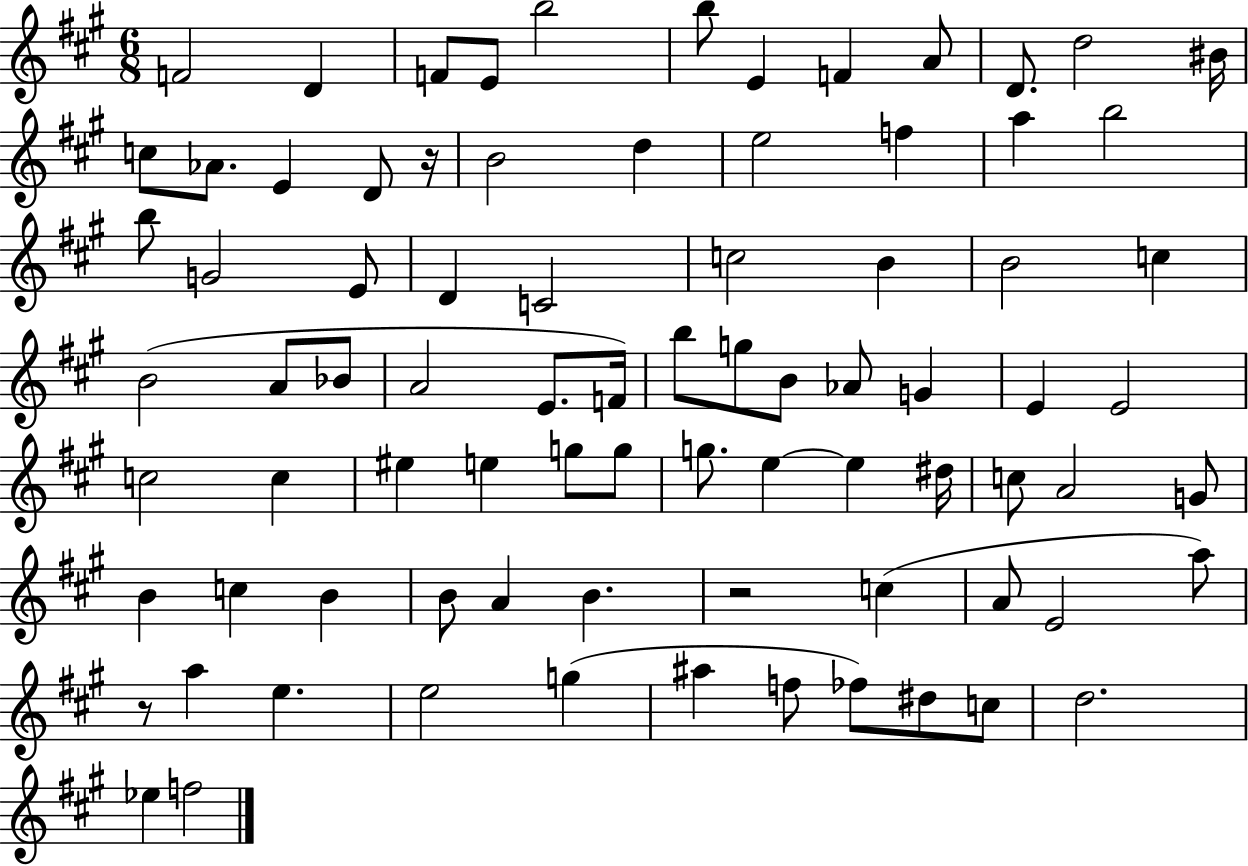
F4/h D4/q F4/e E4/e B5/h B5/e E4/q F4/q A4/e D4/e. D5/h B#4/s C5/e Ab4/e. E4/q D4/e R/s B4/h D5/q E5/h F5/q A5/q B5/h B5/e G4/h E4/e D4/q C4/h C5/h B4/q B4/h C5/q B4/h A4/e Bb4/e A4/h E4/e. F4/s B5/e G5/e B4/e Ab4/e G4/q E4/q E4/h C5/h C5/q E#5/q E5/q G5/e G5/e G5/e. E5/q E5/q D#5/s C5/e A4/h G4/e B4/q C5/q B4/q B4/e A4/q B4/q. R/h C5/q A4/e E4/h A5/e R/e A5/q E5/q. E5/h G5/q A#5/q F5/e Fb5/e D#5/e C5/e D5/h. Eb5/q F5/h